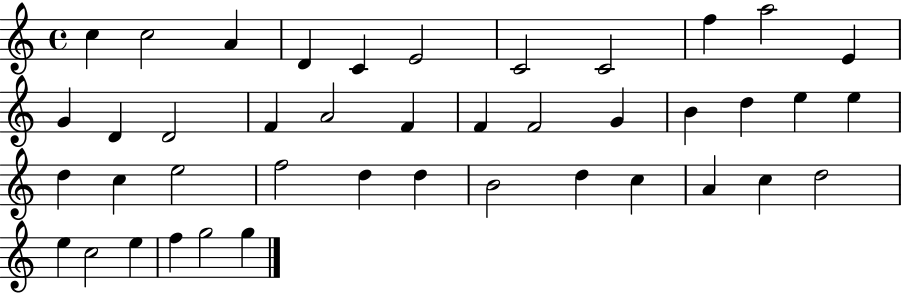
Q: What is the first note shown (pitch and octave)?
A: C5